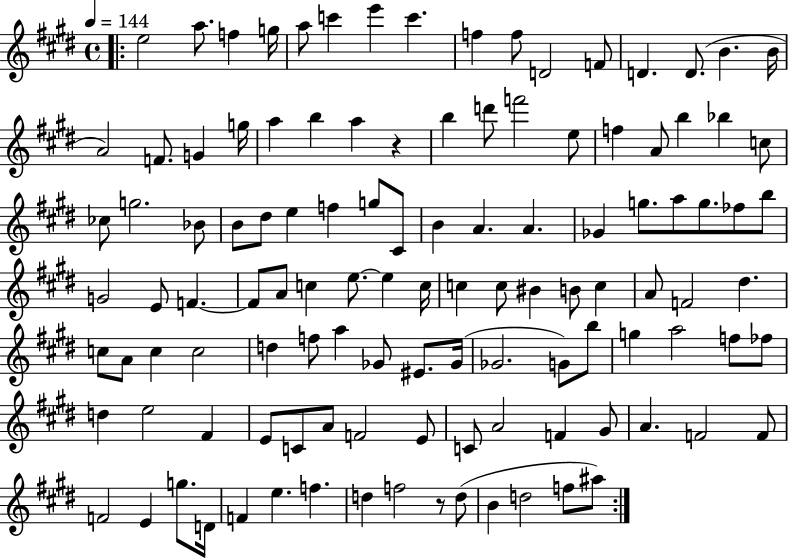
E5/h A5/e. F5/q G5/s A5/e C6/q E6/q C6/q. F5/q F5/e D4/h F4/e D4/q. D4/e. B4/q. B4/s A4/h F4/e. G4/q G5/s A5/q B5/q A5/q R/q B5/q D6/e F6/h E5/e F5/q A4/e B5/q Bb5/q C5/e Cb5/e G5/h. Bb4/e B4/e D#5/e E5/q F5/q G5/e C#4/e B4/q A4/q. A4/q. Gb4/q G5/e. A5/e G5/e. Fb5/e B5/e G4/h E4/e F4/q. F4/e A4/e C5/q E5/e. E5/q C5/s C5/q C5/e B#4/q B4/e C5/q A4/e F4/h D#5/q. C5/e A4/e C5/q C5/h D5/q F5/e A5/q Gb4/e E#4/e. Gb4/s Gb4/h. G4/e B5/e G5/q A5/h F5/e Fb5/e D5/q E5/h F#4/q E4/e C4/e A4/e F4/h E4/e C4/e A4/h F4/q G#4/e A4/q. F4/h F4/e F4/h E4/q G5/e. D4/s F4/q E5/q. F5/q. D5/q F5/h R/e D5/e B4/q D5/h F5/e A#5/e